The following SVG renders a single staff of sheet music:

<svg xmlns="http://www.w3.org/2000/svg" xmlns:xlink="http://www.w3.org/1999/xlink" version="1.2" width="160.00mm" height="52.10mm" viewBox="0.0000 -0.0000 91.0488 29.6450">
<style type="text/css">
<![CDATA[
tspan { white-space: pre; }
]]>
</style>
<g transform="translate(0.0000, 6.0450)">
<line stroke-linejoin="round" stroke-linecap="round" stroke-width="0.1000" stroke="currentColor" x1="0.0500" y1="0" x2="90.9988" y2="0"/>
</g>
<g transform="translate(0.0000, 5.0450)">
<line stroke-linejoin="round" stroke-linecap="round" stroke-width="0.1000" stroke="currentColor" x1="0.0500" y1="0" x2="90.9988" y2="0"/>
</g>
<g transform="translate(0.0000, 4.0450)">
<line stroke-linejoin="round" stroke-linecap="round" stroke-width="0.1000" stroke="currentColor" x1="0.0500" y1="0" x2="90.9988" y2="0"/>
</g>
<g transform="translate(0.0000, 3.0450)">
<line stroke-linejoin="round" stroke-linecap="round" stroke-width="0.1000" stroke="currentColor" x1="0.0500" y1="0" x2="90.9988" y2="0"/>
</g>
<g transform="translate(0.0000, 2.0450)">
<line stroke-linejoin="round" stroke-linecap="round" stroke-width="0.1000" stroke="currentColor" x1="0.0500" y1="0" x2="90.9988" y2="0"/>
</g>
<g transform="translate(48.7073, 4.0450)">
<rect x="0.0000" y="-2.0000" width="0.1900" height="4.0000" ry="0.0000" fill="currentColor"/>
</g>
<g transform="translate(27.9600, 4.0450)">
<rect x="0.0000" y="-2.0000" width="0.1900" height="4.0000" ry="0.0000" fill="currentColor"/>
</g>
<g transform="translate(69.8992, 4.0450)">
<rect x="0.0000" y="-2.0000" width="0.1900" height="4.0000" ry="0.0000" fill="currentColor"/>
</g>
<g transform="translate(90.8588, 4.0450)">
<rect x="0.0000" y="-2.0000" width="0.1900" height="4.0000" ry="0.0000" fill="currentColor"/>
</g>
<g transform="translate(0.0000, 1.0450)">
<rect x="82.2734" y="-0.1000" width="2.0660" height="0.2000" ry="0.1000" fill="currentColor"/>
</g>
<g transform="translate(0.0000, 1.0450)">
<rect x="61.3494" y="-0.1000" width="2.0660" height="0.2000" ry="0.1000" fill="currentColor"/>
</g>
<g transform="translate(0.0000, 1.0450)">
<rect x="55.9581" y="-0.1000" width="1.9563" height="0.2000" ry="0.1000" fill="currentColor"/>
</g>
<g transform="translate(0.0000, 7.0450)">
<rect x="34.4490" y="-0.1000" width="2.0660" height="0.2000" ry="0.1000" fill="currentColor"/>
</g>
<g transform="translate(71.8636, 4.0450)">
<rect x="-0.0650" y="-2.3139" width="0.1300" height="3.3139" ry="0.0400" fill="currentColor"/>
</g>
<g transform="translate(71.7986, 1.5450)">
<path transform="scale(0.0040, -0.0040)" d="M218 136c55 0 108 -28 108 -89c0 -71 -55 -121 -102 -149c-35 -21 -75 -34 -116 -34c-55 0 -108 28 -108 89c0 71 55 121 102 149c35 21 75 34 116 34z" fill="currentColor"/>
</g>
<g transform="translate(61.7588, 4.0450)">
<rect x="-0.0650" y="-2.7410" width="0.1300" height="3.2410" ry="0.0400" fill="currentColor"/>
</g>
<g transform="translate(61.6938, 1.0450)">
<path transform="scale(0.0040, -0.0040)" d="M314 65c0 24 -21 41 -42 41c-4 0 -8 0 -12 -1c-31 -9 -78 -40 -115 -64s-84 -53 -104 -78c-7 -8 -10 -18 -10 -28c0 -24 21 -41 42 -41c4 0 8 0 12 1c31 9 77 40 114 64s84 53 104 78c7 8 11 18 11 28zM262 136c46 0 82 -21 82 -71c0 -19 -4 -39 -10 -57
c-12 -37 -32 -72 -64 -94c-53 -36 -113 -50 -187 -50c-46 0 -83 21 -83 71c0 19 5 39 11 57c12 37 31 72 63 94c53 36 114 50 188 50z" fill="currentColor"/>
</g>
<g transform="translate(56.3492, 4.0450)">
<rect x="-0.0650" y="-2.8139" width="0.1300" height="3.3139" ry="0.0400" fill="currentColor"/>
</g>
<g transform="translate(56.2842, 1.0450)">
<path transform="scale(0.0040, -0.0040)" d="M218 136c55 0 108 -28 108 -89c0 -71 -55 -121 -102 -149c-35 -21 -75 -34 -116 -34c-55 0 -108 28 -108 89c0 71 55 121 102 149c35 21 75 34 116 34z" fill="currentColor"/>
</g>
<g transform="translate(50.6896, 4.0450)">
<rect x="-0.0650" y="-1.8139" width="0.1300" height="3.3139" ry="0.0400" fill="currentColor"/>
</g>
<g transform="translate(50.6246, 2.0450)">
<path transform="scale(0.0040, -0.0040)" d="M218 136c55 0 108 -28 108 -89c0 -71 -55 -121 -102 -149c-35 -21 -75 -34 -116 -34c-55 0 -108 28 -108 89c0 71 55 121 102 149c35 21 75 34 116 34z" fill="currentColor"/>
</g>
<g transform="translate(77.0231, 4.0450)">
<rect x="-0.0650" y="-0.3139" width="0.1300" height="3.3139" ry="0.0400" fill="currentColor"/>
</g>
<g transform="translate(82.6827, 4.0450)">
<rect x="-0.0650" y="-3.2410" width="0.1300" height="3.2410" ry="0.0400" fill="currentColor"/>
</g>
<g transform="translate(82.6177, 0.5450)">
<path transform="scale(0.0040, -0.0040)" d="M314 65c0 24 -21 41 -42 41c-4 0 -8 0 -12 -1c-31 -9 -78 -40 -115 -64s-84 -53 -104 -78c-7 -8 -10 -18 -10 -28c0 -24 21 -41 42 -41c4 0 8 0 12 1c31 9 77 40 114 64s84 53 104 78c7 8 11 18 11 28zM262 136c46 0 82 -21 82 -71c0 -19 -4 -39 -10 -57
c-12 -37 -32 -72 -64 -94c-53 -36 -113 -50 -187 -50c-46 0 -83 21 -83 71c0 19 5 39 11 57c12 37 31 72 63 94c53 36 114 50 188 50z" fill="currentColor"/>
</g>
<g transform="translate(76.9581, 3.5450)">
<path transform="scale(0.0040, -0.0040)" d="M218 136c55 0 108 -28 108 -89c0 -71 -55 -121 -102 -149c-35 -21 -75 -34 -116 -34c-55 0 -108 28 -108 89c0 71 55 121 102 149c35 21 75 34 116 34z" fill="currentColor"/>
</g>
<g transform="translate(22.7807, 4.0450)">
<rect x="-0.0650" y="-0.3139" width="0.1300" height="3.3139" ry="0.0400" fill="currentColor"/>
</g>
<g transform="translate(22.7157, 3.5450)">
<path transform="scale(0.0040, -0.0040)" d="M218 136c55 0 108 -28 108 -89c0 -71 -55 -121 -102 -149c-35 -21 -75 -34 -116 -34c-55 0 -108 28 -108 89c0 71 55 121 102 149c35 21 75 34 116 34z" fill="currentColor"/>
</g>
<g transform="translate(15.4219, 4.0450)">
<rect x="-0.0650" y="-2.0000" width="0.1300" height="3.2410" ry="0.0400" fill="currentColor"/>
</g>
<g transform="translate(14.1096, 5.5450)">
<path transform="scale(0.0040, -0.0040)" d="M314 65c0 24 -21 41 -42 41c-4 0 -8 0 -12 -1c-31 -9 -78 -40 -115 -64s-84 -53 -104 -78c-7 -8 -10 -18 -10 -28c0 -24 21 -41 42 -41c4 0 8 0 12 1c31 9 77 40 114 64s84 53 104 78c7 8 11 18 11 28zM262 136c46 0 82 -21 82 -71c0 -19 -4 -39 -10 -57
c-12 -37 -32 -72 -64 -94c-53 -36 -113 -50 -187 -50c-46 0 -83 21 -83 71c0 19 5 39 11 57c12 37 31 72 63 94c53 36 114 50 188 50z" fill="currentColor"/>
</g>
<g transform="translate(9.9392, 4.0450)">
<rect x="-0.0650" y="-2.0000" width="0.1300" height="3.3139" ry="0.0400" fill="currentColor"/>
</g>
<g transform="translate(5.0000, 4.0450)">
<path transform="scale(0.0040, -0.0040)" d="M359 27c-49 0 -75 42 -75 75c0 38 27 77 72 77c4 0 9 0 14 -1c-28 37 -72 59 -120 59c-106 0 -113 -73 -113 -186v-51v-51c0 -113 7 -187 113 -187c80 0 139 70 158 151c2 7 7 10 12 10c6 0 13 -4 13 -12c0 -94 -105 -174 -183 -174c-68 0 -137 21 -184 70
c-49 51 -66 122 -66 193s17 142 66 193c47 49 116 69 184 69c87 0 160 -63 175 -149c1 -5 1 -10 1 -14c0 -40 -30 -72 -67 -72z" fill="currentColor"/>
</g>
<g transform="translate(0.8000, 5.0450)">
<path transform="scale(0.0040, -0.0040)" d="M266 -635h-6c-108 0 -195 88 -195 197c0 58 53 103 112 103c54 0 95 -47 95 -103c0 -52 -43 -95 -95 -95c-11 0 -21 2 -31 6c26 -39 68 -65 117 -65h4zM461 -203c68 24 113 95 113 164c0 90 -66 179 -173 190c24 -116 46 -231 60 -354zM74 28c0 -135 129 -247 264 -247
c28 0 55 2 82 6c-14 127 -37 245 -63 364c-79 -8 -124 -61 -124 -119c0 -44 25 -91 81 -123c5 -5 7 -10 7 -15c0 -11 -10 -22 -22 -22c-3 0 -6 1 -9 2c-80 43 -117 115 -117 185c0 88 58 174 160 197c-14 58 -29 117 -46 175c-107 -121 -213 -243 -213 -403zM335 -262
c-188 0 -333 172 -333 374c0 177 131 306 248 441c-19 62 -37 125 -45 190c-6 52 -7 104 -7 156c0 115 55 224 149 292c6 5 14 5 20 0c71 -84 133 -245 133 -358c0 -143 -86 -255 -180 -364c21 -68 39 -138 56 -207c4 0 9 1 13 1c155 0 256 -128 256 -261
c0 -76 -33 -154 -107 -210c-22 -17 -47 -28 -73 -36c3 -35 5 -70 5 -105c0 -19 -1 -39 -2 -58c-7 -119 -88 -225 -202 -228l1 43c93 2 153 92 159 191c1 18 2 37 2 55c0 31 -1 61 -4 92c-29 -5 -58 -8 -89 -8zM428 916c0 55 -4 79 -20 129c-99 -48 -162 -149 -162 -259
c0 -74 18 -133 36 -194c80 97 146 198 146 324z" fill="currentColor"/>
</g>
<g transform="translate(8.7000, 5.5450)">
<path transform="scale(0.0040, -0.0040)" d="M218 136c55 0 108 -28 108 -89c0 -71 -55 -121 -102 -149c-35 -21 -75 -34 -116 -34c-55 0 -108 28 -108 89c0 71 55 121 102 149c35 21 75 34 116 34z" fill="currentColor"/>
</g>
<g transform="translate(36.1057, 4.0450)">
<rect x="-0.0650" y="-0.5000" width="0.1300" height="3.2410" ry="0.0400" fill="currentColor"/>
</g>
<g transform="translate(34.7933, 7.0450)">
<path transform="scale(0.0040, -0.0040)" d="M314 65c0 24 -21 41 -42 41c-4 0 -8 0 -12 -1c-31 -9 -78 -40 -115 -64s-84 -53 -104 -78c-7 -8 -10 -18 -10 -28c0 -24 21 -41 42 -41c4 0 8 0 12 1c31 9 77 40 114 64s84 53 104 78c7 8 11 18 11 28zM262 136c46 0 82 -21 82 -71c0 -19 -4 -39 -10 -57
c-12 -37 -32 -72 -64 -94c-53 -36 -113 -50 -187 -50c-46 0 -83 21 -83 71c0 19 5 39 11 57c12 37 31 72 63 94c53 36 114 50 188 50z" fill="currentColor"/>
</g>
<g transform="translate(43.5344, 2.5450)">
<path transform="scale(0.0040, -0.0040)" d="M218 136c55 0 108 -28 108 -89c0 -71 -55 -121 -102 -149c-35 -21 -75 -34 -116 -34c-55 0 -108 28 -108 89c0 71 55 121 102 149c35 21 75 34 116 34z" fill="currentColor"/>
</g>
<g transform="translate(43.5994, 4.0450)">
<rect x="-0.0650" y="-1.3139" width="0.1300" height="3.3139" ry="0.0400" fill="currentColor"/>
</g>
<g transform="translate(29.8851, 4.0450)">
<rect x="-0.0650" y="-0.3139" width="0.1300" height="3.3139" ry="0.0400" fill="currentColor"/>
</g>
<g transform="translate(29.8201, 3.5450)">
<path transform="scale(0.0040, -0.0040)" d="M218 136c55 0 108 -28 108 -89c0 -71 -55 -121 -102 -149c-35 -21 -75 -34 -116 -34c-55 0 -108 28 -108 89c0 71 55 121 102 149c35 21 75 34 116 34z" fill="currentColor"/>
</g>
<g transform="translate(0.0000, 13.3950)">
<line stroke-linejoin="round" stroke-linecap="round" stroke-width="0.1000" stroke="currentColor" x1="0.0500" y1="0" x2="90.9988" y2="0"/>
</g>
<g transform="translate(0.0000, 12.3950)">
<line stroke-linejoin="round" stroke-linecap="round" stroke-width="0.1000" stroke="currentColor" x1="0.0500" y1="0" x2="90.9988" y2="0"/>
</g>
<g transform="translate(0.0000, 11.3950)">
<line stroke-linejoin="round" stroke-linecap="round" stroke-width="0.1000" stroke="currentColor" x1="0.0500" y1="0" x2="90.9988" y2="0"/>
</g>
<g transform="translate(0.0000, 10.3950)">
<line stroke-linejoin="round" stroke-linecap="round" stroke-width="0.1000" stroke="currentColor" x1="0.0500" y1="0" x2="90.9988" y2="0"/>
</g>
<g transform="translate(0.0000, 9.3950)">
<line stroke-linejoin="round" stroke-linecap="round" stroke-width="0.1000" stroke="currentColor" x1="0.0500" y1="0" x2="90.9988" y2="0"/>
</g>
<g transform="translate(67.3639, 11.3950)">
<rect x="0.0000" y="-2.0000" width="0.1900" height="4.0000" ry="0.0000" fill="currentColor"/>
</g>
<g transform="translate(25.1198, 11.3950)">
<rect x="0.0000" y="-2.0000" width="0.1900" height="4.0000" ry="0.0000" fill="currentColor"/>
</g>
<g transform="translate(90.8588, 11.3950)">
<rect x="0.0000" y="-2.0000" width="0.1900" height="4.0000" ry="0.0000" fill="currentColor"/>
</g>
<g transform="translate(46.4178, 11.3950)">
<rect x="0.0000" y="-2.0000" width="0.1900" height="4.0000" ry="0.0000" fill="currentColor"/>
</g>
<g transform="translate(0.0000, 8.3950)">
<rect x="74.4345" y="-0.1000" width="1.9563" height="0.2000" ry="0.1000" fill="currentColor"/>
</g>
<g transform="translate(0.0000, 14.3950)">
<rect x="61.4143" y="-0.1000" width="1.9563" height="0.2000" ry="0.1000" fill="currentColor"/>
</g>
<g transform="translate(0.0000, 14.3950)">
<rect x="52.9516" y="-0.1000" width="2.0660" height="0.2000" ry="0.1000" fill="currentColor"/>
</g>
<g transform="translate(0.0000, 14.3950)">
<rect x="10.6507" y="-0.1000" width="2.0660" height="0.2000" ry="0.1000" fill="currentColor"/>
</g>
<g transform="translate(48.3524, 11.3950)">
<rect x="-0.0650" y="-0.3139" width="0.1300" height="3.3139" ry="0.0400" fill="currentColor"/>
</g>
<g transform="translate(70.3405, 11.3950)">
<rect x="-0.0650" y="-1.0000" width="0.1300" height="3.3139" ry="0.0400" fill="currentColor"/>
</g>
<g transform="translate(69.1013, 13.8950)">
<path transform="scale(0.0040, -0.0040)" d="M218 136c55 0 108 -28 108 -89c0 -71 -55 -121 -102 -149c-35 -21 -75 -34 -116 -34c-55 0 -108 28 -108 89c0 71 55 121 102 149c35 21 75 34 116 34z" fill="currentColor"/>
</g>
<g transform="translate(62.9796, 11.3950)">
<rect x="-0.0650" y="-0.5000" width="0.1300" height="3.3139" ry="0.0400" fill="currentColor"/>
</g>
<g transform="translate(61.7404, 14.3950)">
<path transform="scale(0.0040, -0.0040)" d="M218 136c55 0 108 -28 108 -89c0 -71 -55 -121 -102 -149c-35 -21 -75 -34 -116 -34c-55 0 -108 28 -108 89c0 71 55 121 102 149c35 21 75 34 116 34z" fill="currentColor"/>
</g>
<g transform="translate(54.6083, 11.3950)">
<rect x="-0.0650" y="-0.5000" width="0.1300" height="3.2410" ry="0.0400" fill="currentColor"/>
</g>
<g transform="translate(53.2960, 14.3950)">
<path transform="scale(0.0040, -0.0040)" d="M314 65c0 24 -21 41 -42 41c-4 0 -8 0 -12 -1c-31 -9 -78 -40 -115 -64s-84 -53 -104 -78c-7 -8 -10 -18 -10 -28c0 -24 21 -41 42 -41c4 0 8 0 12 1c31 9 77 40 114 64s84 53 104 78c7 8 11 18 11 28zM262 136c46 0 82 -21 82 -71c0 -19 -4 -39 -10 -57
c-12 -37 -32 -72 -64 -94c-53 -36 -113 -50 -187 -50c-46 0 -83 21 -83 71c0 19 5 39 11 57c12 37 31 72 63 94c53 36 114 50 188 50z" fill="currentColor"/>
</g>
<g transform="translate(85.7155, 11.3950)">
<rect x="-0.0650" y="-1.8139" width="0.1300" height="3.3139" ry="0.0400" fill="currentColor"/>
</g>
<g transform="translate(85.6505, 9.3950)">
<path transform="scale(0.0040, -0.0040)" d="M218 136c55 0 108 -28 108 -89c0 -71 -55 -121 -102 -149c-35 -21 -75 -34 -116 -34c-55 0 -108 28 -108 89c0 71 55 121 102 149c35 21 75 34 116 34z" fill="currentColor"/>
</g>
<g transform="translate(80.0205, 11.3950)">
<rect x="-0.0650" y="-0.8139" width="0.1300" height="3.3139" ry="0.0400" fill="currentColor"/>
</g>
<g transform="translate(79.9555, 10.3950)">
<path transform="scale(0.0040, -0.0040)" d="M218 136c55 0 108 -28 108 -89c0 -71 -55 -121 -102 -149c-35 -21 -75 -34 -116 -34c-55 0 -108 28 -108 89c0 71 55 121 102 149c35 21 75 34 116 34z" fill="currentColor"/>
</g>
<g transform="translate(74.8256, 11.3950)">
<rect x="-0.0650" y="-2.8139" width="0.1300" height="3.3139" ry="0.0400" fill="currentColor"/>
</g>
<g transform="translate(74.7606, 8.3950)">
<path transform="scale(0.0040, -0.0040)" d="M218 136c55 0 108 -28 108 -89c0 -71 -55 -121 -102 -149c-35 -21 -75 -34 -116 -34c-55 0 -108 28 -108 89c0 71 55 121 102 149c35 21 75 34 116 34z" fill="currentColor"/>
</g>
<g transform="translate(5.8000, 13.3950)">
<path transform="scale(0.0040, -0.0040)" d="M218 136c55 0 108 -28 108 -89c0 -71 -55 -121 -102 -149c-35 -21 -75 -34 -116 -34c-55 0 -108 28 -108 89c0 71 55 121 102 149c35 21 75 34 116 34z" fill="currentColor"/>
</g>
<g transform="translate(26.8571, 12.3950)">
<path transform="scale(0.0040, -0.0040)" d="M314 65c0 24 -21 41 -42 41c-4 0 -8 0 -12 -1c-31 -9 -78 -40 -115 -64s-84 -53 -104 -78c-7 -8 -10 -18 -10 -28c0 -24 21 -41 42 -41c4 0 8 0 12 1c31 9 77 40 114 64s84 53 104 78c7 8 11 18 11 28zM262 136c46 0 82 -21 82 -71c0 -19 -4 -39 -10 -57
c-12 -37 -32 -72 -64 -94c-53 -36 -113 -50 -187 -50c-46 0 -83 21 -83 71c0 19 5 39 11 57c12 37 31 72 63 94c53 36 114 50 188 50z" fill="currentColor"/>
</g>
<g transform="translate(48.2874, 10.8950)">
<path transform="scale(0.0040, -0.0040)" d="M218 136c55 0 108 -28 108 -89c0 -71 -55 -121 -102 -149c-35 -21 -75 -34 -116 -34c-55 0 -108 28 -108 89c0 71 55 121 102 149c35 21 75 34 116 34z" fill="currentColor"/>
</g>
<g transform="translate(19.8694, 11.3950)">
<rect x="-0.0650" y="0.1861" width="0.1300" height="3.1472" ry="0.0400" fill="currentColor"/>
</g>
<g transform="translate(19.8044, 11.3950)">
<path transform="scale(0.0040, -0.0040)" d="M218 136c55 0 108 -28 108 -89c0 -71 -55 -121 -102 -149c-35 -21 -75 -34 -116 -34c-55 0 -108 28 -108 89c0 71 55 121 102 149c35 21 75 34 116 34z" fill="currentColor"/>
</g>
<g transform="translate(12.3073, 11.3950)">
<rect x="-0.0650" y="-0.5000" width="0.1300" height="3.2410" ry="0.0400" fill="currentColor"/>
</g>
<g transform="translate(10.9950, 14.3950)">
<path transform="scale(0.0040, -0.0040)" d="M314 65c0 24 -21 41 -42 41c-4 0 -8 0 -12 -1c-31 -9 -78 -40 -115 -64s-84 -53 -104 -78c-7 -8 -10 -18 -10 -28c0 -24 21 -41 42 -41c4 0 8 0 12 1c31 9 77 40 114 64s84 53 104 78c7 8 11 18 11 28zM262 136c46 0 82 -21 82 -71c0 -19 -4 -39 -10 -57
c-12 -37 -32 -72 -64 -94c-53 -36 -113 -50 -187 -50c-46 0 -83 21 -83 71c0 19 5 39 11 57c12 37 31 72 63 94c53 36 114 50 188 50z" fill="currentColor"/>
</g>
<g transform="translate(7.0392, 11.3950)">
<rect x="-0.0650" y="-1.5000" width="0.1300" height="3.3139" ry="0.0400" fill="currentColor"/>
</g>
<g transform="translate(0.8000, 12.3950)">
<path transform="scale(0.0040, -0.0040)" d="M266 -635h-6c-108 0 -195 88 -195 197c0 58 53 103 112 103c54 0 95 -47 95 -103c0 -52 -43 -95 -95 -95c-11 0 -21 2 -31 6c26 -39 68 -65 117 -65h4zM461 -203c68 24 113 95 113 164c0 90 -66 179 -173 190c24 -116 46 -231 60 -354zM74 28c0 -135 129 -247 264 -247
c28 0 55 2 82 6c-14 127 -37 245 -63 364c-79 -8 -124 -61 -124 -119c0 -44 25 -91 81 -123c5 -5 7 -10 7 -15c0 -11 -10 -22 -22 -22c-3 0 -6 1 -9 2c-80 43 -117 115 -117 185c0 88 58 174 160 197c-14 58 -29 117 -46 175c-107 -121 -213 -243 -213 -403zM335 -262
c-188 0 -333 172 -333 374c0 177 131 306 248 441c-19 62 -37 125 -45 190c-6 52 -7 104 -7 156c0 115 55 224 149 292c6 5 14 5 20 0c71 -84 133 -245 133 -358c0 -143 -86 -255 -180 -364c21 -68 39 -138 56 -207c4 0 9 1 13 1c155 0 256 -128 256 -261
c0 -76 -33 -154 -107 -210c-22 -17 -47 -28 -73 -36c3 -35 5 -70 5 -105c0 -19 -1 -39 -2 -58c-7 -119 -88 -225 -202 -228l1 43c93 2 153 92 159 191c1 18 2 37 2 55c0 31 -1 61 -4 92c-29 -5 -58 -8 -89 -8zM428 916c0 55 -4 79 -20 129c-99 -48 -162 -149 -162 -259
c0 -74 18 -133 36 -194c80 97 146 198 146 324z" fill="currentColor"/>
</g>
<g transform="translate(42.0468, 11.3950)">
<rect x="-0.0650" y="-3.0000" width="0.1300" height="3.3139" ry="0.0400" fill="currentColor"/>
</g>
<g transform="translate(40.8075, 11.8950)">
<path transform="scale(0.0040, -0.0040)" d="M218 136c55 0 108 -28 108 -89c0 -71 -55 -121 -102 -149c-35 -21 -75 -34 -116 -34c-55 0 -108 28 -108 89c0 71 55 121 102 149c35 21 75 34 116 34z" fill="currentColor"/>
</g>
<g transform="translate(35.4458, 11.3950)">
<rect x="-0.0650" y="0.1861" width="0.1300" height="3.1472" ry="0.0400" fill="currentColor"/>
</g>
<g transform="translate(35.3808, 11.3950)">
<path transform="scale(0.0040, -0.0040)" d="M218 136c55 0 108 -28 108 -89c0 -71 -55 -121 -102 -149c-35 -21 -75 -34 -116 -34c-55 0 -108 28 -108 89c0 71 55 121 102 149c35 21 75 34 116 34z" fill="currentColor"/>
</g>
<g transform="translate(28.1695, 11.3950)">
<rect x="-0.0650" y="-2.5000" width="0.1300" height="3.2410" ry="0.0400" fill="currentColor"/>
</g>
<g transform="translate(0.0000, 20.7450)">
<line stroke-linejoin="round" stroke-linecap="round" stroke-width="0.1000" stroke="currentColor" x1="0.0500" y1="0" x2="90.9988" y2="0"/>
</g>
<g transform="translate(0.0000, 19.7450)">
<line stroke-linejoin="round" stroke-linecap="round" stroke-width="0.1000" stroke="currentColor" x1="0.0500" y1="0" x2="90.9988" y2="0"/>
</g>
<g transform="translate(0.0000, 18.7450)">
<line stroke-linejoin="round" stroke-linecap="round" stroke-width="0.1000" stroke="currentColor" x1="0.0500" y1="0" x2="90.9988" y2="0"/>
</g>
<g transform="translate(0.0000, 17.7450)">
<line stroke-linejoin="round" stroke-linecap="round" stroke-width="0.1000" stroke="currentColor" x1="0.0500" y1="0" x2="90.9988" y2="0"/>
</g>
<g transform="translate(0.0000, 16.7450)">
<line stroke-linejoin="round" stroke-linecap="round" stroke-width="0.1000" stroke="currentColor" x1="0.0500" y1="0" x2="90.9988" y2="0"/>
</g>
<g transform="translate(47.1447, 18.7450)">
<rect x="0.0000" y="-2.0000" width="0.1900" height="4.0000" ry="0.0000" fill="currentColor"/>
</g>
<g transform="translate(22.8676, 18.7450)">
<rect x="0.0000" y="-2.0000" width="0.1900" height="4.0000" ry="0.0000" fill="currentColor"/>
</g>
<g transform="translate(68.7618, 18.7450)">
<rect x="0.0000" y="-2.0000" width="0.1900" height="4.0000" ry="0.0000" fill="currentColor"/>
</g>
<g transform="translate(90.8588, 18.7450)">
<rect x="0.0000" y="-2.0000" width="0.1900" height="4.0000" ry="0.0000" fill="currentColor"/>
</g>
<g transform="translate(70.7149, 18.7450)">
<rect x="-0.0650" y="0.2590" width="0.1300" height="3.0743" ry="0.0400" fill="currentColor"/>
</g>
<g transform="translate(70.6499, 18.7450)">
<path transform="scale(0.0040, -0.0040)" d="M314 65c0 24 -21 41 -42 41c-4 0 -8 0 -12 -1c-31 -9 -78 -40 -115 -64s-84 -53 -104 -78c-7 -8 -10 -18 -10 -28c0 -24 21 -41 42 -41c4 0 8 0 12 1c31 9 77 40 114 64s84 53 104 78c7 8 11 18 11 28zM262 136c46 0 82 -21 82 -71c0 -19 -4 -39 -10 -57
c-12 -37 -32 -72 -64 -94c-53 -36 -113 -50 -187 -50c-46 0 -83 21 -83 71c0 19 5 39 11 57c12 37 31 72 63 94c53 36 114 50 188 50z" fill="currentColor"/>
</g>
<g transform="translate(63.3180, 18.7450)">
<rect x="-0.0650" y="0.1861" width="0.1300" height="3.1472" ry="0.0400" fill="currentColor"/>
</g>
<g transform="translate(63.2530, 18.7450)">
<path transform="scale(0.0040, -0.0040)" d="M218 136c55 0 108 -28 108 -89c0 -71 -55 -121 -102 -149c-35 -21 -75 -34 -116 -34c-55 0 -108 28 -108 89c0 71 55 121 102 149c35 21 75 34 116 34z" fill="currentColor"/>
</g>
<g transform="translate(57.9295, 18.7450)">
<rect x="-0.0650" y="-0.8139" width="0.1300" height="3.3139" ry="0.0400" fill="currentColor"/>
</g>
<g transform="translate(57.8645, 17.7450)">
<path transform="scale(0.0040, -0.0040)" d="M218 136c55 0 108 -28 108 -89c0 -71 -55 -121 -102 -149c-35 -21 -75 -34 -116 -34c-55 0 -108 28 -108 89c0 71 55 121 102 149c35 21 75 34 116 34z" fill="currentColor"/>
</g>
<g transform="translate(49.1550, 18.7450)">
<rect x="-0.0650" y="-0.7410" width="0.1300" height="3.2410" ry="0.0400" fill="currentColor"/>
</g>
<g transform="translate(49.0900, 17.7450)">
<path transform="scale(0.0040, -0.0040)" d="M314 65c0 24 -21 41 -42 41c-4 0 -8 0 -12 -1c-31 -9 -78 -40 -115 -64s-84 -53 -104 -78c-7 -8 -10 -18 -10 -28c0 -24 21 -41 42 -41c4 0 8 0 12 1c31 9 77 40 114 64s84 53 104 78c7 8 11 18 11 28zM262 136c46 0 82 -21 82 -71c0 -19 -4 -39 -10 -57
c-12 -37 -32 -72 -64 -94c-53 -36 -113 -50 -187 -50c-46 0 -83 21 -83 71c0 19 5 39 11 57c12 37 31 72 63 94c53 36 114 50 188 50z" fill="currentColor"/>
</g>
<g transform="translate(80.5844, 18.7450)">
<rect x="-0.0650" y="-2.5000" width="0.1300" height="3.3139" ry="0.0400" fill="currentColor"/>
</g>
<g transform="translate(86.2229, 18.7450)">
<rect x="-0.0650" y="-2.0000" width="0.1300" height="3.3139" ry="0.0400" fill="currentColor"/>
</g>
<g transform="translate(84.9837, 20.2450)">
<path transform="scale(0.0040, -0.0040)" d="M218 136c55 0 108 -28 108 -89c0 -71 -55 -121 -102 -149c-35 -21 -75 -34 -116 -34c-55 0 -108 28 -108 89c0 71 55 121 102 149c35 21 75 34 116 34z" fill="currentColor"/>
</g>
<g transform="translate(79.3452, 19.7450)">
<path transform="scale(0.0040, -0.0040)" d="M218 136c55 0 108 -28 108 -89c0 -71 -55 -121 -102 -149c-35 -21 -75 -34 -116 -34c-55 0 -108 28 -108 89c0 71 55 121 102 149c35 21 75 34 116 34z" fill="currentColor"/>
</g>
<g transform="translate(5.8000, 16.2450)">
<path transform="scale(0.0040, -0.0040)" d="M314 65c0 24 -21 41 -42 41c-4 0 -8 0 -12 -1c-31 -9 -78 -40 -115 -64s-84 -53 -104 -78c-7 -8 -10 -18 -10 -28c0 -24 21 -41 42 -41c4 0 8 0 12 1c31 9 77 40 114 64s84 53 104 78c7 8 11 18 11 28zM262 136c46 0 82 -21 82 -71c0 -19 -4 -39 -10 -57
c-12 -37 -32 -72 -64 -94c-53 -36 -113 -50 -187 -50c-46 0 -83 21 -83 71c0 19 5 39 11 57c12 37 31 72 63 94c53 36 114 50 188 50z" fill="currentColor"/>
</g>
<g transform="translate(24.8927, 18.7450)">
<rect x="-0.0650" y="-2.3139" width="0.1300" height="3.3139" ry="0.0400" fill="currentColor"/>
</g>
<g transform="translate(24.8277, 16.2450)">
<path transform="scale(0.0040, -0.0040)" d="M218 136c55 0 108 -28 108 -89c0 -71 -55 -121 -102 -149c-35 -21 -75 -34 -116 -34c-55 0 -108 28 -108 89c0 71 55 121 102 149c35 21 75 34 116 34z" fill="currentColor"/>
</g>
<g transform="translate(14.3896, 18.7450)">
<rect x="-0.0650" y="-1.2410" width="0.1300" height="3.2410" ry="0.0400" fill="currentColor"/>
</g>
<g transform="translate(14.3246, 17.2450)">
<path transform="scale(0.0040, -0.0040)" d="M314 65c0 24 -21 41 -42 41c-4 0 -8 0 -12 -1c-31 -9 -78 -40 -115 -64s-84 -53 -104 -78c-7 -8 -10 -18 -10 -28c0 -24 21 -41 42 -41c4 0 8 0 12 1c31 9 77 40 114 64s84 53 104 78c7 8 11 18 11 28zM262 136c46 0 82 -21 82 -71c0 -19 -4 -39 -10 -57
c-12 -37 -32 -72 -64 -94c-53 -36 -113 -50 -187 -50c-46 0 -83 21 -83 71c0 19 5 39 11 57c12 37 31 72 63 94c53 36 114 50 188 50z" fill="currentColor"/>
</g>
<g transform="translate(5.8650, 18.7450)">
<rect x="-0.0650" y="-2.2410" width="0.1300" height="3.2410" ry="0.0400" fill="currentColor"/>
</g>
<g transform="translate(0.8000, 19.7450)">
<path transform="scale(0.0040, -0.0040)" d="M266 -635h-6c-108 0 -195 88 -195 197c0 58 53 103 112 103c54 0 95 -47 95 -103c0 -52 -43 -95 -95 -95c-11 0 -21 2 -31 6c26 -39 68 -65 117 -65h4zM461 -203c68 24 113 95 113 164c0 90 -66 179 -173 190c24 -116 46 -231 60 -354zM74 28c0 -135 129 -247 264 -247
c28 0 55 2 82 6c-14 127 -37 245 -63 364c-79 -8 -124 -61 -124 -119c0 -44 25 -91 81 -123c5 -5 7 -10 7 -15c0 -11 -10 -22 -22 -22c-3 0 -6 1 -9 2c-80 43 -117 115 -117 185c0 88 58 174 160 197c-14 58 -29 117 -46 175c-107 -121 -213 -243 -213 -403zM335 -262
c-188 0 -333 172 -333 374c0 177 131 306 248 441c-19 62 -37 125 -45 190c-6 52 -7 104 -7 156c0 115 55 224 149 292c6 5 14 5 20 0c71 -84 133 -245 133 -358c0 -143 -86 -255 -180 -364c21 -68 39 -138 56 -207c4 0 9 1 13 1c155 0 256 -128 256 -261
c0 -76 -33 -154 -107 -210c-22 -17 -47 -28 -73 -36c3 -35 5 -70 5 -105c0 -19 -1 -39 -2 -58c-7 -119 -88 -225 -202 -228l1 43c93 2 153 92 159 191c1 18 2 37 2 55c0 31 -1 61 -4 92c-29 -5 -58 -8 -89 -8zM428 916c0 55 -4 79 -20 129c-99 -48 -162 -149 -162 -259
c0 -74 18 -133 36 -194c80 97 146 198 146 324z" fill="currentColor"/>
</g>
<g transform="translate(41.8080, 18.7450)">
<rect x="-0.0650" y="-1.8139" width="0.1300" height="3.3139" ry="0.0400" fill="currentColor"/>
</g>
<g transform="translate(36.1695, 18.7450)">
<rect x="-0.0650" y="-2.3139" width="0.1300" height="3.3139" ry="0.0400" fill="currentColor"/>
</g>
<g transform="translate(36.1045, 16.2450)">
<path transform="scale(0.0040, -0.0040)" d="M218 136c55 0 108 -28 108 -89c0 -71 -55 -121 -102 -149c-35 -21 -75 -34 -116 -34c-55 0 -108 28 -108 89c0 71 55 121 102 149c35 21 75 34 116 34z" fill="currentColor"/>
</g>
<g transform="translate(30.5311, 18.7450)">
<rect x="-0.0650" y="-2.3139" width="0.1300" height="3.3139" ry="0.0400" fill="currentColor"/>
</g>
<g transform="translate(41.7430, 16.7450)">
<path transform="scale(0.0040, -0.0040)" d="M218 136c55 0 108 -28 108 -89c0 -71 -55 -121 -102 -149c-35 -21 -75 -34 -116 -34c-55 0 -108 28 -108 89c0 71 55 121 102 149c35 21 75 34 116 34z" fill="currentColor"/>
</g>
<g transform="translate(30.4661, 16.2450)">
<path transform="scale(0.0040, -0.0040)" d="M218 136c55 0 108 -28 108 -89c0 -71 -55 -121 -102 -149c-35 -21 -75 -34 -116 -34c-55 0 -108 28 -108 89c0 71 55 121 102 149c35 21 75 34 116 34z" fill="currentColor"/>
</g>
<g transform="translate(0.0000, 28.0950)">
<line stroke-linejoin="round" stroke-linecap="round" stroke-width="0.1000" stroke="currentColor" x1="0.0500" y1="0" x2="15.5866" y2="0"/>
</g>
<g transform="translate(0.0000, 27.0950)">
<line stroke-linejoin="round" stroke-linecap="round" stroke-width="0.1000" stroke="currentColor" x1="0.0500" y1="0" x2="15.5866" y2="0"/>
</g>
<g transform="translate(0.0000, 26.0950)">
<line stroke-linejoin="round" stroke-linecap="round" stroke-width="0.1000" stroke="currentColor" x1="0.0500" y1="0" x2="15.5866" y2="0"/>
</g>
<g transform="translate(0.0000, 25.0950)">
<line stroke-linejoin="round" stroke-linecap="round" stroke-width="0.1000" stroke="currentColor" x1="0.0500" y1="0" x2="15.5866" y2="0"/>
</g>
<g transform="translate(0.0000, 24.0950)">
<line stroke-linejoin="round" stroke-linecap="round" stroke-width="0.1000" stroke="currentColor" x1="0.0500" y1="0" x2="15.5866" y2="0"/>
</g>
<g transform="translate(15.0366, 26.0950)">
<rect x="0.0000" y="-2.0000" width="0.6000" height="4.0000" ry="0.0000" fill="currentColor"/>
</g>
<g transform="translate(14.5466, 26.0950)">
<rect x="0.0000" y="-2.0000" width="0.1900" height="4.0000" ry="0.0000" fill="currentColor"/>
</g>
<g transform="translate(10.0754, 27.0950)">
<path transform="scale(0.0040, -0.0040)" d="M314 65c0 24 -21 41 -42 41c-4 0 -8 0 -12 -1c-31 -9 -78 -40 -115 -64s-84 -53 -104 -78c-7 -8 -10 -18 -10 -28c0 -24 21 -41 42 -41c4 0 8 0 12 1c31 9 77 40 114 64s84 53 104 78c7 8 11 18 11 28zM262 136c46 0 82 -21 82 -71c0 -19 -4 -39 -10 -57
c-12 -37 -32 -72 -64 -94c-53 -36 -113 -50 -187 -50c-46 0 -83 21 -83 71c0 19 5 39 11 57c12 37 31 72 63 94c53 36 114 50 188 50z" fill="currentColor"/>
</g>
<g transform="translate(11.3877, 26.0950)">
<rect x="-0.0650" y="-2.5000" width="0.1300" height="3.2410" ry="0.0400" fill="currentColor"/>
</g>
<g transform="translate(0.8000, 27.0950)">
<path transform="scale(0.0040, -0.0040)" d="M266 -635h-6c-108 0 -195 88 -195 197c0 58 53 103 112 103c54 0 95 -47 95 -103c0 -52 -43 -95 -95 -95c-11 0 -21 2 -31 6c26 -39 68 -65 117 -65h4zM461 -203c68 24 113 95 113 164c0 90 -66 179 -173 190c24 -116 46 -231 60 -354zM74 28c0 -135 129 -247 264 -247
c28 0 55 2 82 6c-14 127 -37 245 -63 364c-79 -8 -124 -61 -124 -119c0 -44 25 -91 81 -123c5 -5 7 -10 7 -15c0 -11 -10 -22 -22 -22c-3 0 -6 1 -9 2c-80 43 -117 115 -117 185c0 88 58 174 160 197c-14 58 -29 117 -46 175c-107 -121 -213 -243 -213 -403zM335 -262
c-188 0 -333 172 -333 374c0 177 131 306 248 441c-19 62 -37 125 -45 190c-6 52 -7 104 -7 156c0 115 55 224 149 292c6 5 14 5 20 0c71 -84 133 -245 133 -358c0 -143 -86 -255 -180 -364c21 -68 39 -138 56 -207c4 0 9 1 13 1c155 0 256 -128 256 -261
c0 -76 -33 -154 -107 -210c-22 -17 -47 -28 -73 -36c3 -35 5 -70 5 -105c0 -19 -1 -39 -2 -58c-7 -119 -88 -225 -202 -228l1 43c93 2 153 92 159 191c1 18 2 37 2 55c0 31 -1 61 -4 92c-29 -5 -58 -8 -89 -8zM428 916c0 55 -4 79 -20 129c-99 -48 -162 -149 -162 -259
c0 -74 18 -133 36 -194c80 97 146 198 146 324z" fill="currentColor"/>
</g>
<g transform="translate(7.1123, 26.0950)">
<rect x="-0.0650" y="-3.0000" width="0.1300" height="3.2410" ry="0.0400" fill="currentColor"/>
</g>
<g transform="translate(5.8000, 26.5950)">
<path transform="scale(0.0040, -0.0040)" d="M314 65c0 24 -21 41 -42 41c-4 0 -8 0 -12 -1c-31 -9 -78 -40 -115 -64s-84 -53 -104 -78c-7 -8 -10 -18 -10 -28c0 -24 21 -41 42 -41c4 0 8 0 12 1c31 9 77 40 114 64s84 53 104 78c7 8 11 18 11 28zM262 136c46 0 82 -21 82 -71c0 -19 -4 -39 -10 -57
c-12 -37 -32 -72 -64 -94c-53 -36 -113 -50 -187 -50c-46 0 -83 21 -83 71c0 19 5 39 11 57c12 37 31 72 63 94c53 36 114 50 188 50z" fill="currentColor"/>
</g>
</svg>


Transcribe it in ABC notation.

X:1
T:
M:C
L:1/8
K:C
F2 F4 c2 | c2 C4 e2 | f2 a2 a4 | g2 c2 b4 |
E2 C4 B2 | G4 B2 A2 | c2 C4 C2 | D2 a2 d2 f2 |
g4 e4 | g2 g2 g2 f2 | d4 d2 B2 | B4 G2 F2 |
A4 G4 |]